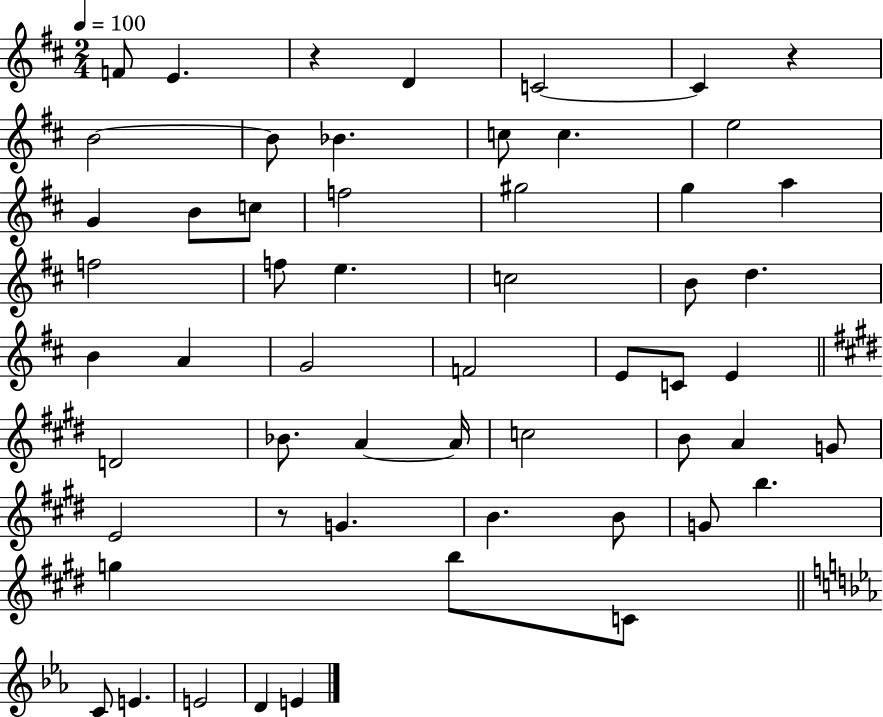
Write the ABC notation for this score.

X:1
T:
M:2/4
L:1/8
Q:1/4=100
K:D
=F E3 | z2 D2 | =C4- | =C2 z2 |
B4- | B _B3 | =c =c3 | e4 |
G2 B =c | =f4 | ^g4 | g2 a2 |
=f4 | =f e3 | =c4 | B d3 |
B2 A2 | G4 | =F4 | E =C E2 ||
K:E
=D4 | _B3/2 A2- A/2 | =c4 | B A2 =G |
E4 | z =G3 | B3 B | =G b3 |
=g2 b =C ||
K:Cm
C =E3 | =E4 | D2 =E2 |]